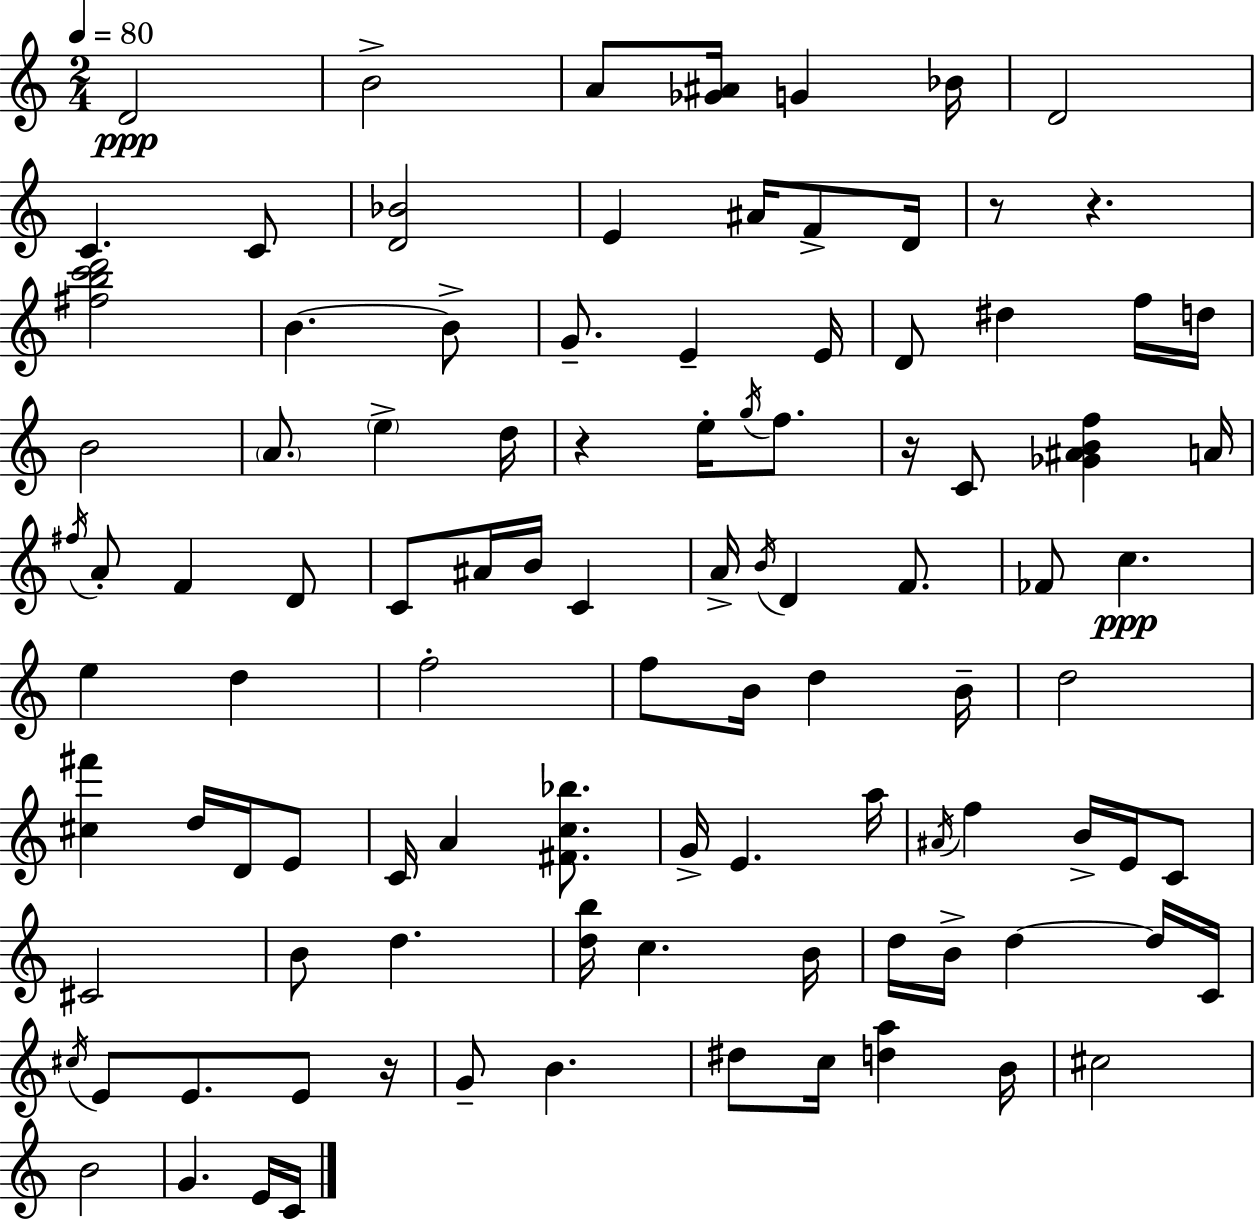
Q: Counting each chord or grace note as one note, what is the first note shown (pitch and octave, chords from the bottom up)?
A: D4